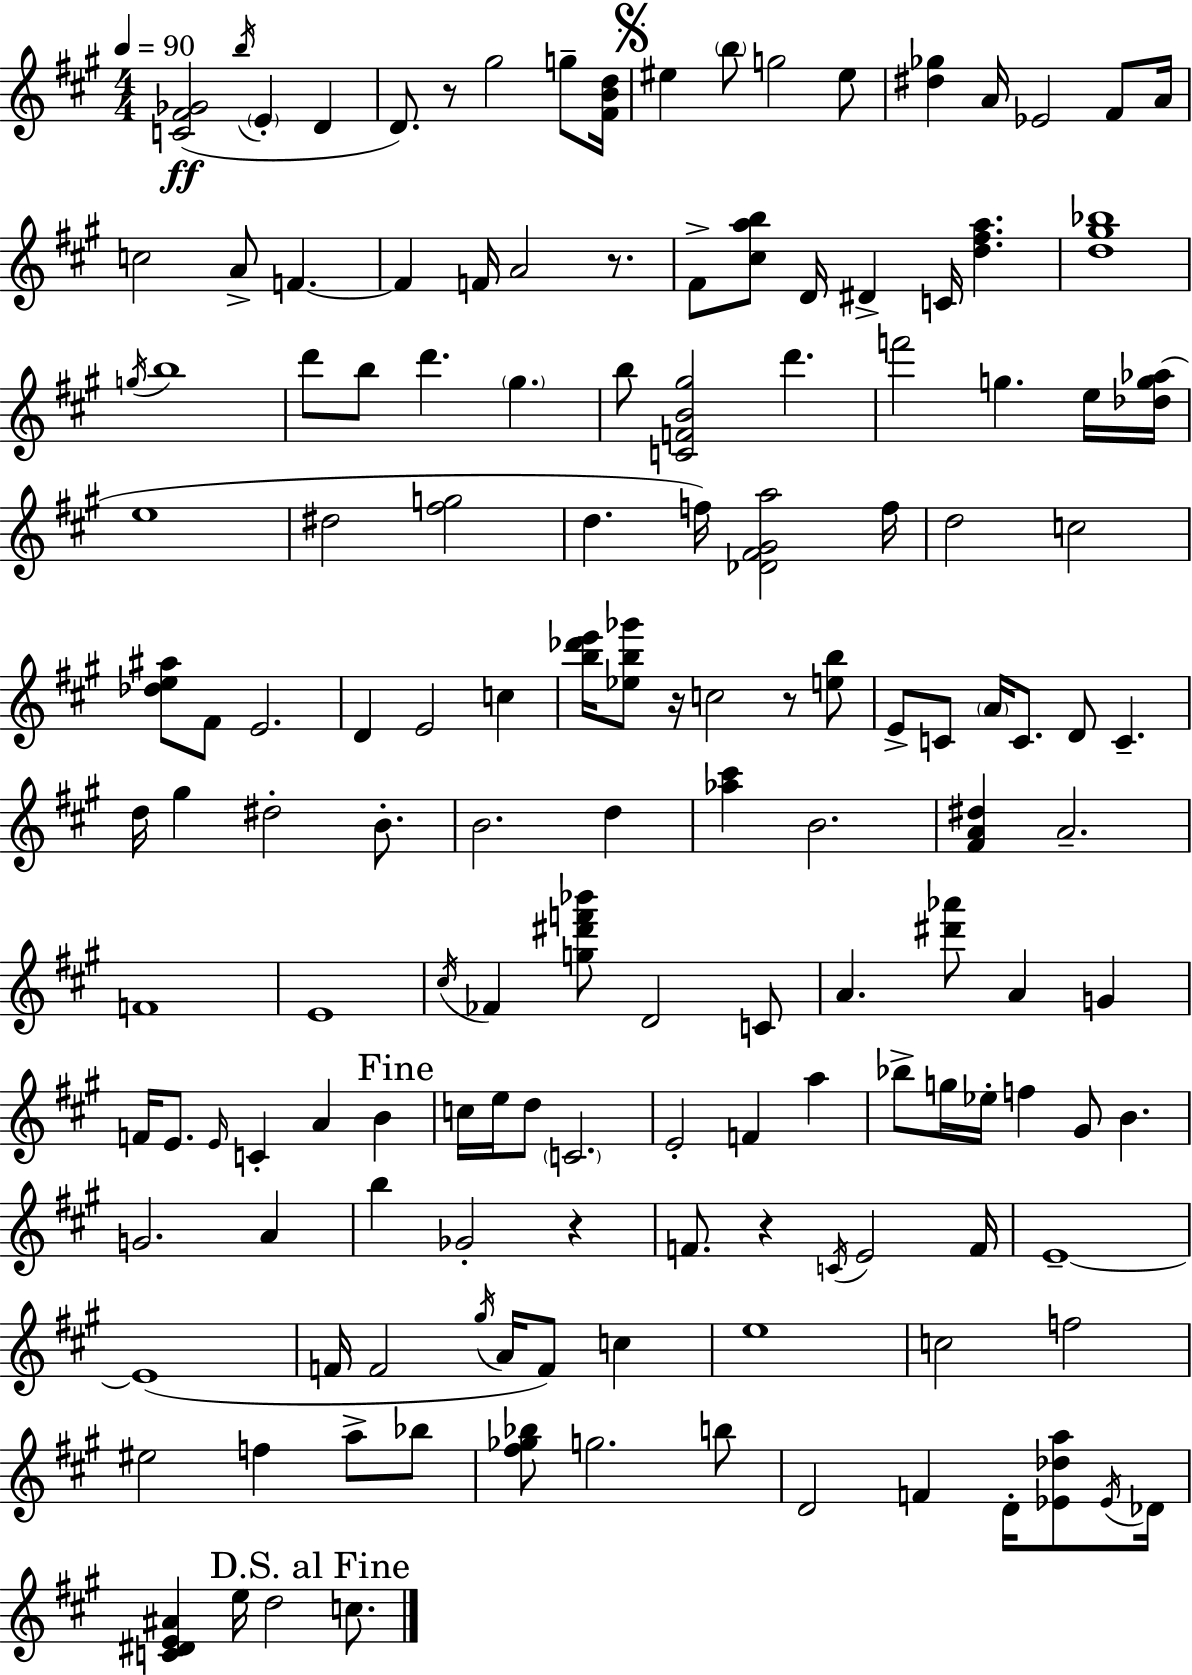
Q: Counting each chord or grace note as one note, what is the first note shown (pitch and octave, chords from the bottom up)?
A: [C4,F#4,Gb4]